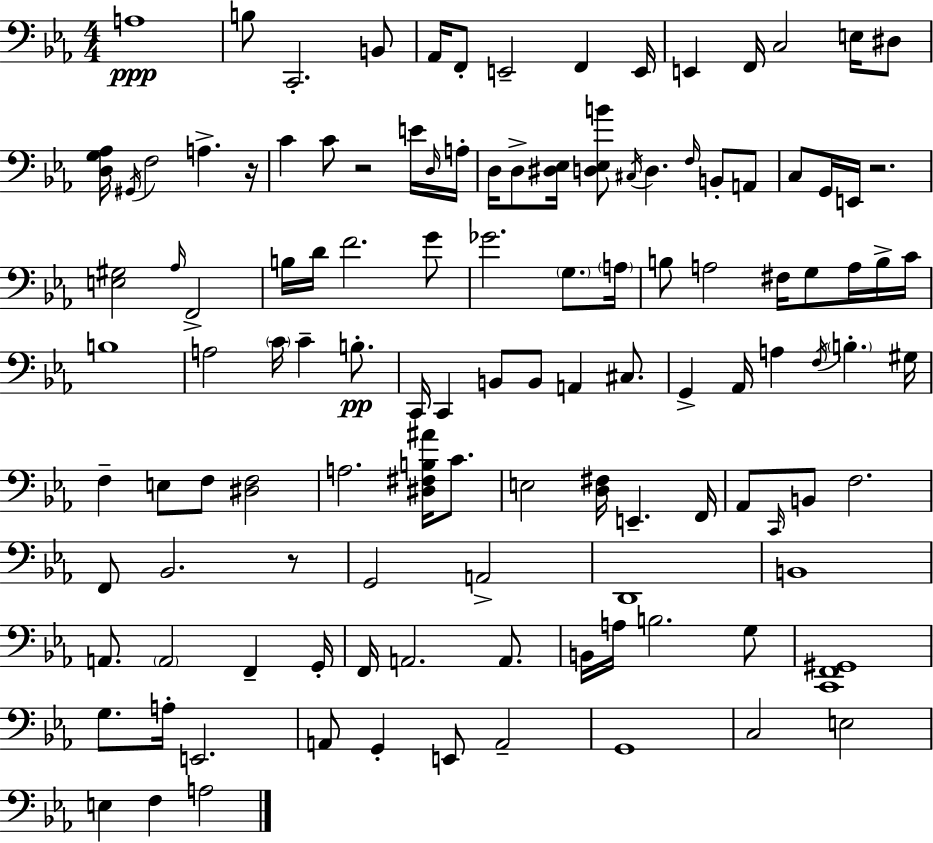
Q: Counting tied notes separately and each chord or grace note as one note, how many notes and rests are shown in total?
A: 119